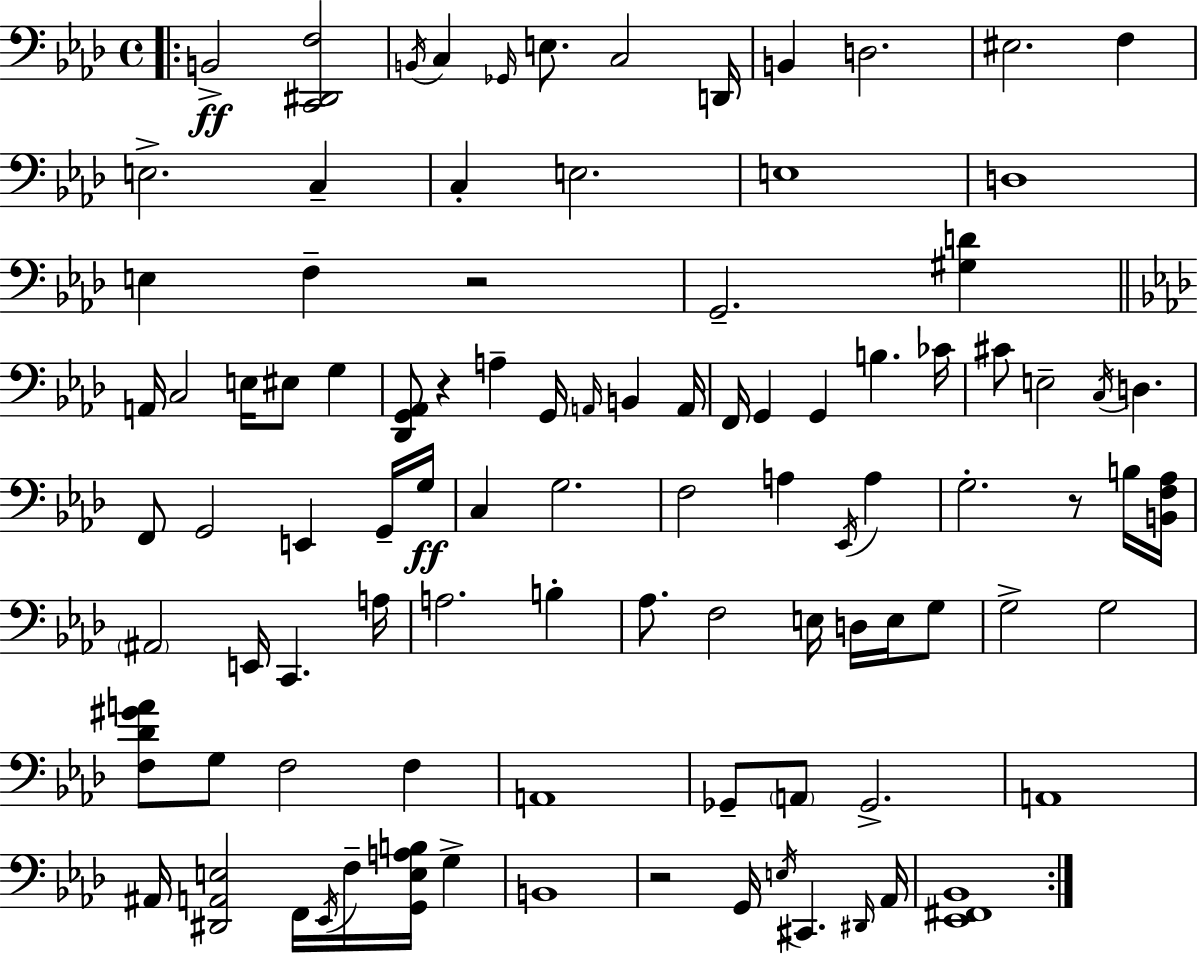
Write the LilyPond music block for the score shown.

{
  \clef bass
  \time 4/4
  \defaultTimeSignature
  \key f \minor
  \repeat volta 2 { \bar ".|:" b,2->\ff <c, dis, f>2 | \acciaccatura { b,16 } c4 \grace { ges,16 } e8. c2 d,16 | b,4 d2. | eis2. f4 | \break e2.-> c4-- | c4-. e2. | e1 | d1 | \break e4 f4-- r2 | g,2.-- <gis d'>4 | \bar "||" \break \key aes \major a,16 c2 e16 eis8 g4 | <des, g, aes,>8 r4 a4-- g,16 \grace { a,16 } b,4 a,16 | f,16 g,4 g,4 b4. ces'16 | cis'8 e2-- \acciaccatura { c16 } d4. | \break f,8 g,2 e,4 g,16-- g16\ff | c4 g2. | f2 a4 \acciaccatura { ees,16 } a4 | g2.-. r8 b16 <b, f aes>16 | \break \parenthesize ais,2 e,16 c,4. a16 | a2. b4-. | aes8. f2 e16 d16 e16 g8 | g2-> g2 | \break <f des' gis' a'>8 g8 f2 f4 | a,1 | ges,8-- \parenthesize a,8 ges,2.-> | a,1 | \break ais,16 <dis, a, e>2 f,16 \acciaccatura { ees,16 } f16-- <g, e a b>16 g4-> | b,1 | r2 g,16 \acciaccatura { e16 } cis,4. \grace { dis,16 } aes,16 | <ees, fis, bes,>1 | \break }
}